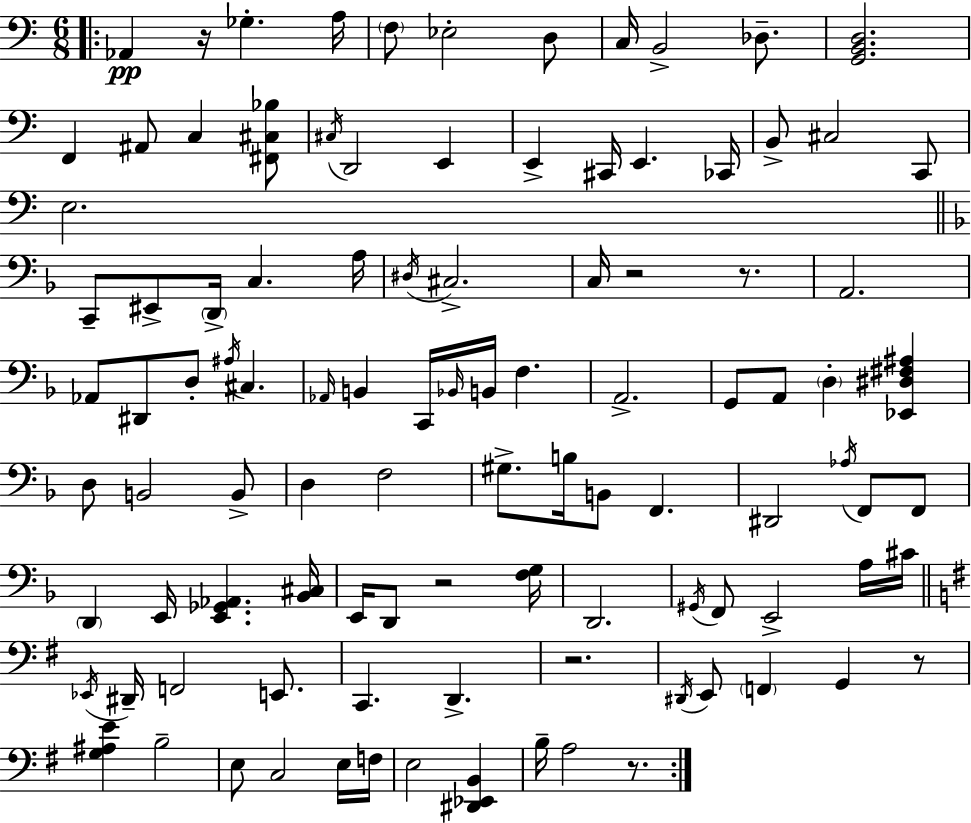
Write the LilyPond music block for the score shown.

{
  \clef bass
  \numericTimeSignature
  \time 6/8
  \key a \minor
  \repeat volta 2 { \bar ".|:" aes,4\pp r16 ges4.-. a16 | \parenthesize f8 ees2-. d8 | c16 b,2-> des8.-- | <g, b, d>2. | \break f,4 ais,8 c4 <fis, cis bes>8 | \acciaccatura { cis16 } d,2 e,4 | e,4-> cis,16 e,4. ces,16 | b,8-> cis2 c,8 | \break e2. | \bar "||" \break \key f \major c,8-- eis,8-> \parenthesize d,16-> c4. a16 | \acciaccatura { dis16 } cis2.-> | c16 r2 r8. | a,2. | \break aes,8 dis,8 d8-. \acciaccatura { ais16 } cis4. | \grace { aes,16 } b,4 c,16 \grace { bes,16 } b,16 f4. | a,2.-> | g,8 a,8 \parenthesize d4-. <ees, dis fis ais>4 | \break d8 b,2 b,8-> | d4 f2 | gis8.-> b16 b,8 f,4. | dis,2 \acciaccatura { aes16 } f,8 f,8 | \break \parenthesize d,4 e,16 <e, ges, aes,>4. <bes, cis>16 | e,16 d,8 r2 <f g>16 | d,2. | \acciaccatura { gis,16 } f,8 e,2-> a16 cis'16 | \break \bar "||" \break \key g \major \acciaccatura { ees,16 } dis,16-- f,2 e,8. | c,4. d,4.-> | r2. | \acciaccatura { dis,16 } e,8 \parenthesize f,4 g,4 r8 | \break <g ais e'>4 b2-- | e8 c2 e16 f16 | e2 <dis, ees, b,>4 | b16-- a2 r8. | \break }
}